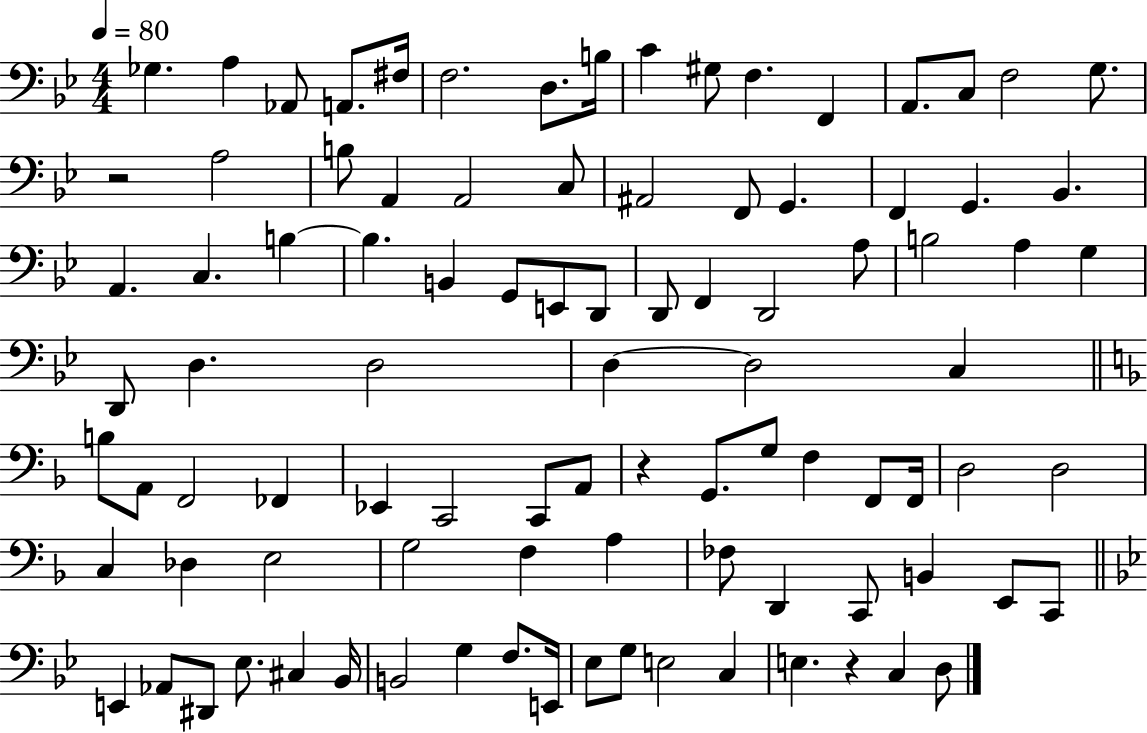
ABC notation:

X:1
T:
M:4/4
L:1/8
Q:1/4=80
K:Bb clef=bass
_G,3 A,2 _A,, =A,,3/2 ^F,/2 | F,6 D,3/2 =B,/2 | C2 ^G, F,3 F,,2 | A,,3/2 C, F,4 G,3/2 |
z4 A,4 | =B, A,,2 A,,4 C, | ^A,,4 F,, G,,3 | F,,2 G,,3 B,,3 |
A,,3 C,3 =B,2- | =B,3 =B,,2 G,, =E,, D,, | D,, F,,2 D,,4 A, | =B,4 A,2 G,2 |
D,, D,3 D,4 | D,2- D,4 C,2 ||
K:F clef=bass
=B, A,, F,,4 _F,,2 | _E,,2 C,,4 C,, A,, | z2 G,,3/2 G, F,2 F,, F,,/2 | D,4 D,4 |
C,2 _D,2 E,4 | G,4 F,2 A,2 | _F, D,,2 C,, =B,,2 E,, C,, ||
K:Gm clef=bass
=E,,2 _A,, ^D,, _E,3/2 ^C,2 B,,/2 | =B,,4 G,2 F,3/2 =E,,/2 | E, G, =E,4 C,2 | =E,3 z2 C,2 D, |]